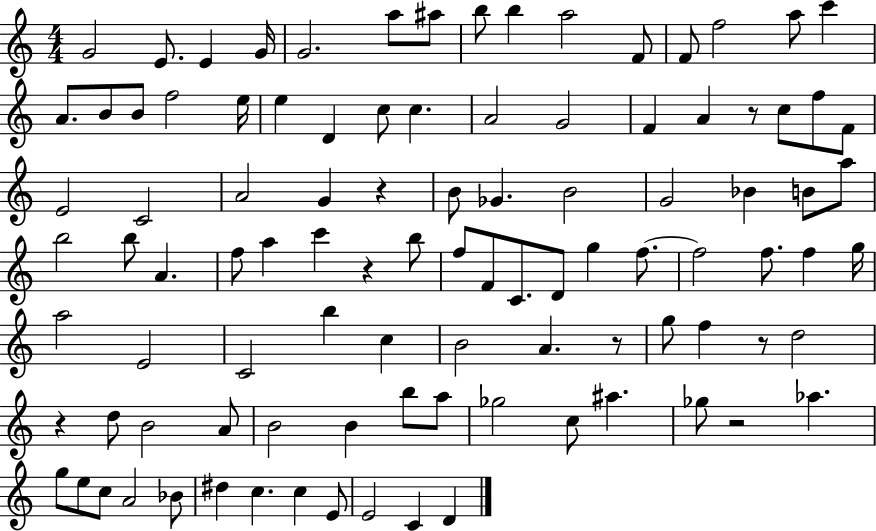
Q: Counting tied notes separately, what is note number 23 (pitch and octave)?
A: C5